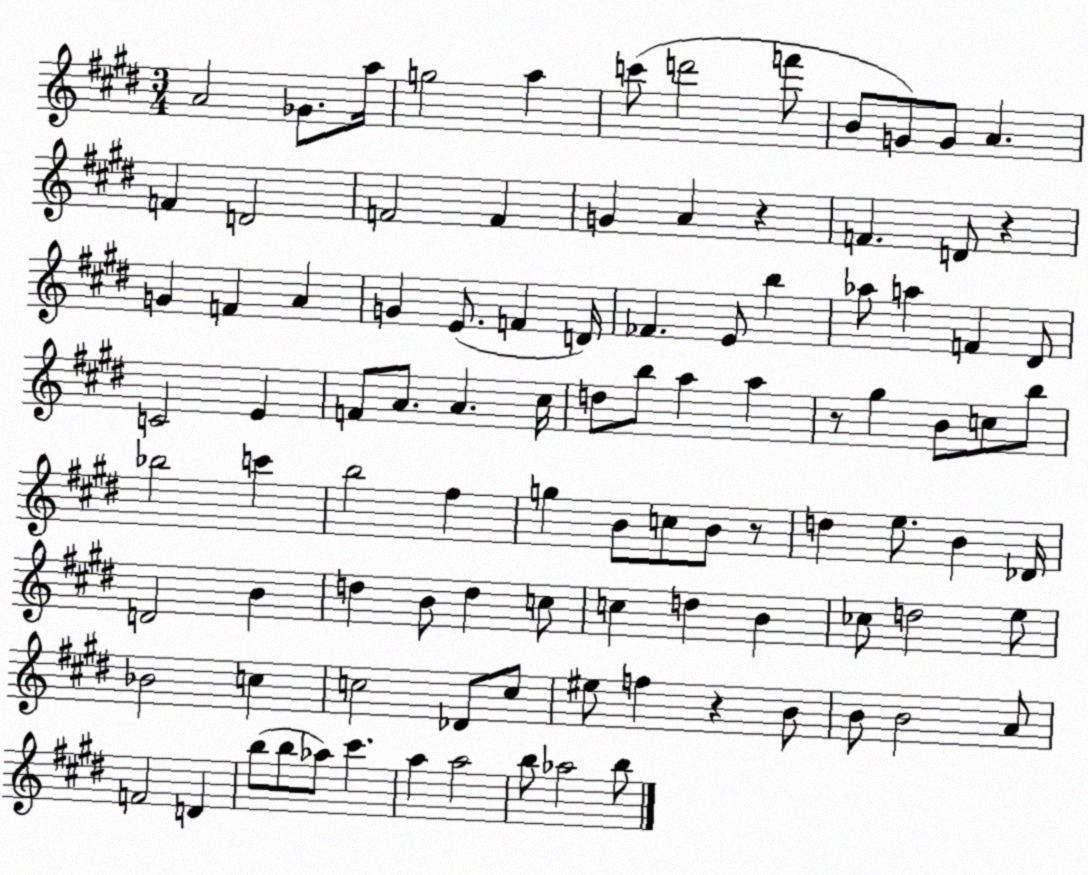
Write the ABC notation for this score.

X:1
T:
M:3/4
L:1/8
K:E
A4 _G3/2 a/2 | =g4 a2 | (=c' =d'4 =f' | B =G) =G A3 |
=F2 =D4 | =F4 =F2 | =G2 A2 z2 | =F3 =D z2 |
=G2 =F2 A2 | =G2 (E3/2 =F2 =D/2) | _F3 E b2 | _a =a2 =F2 D |
=C4 E2 | =F A3/2 A3 c/2 | =d b a2 a2 | z g2 B =c b |
_b4 =c'2 | b4 f2 | =g2 B =c B z | =d2 e3/2 B2 _D/2 |
=D4 B2 | =d2 B =d2 =c | =c2 =d2 B2 | _c =d4 e |
_B4 =c2 | =c4 _D =c | ^e =f2 z2 B | B B4 A |
=F4 =D2 | (b b _a) c'3 | a2 a4 | b _a4 b |]